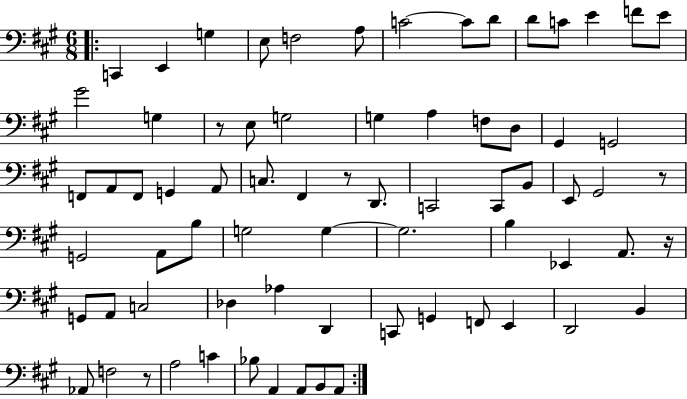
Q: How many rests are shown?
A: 5